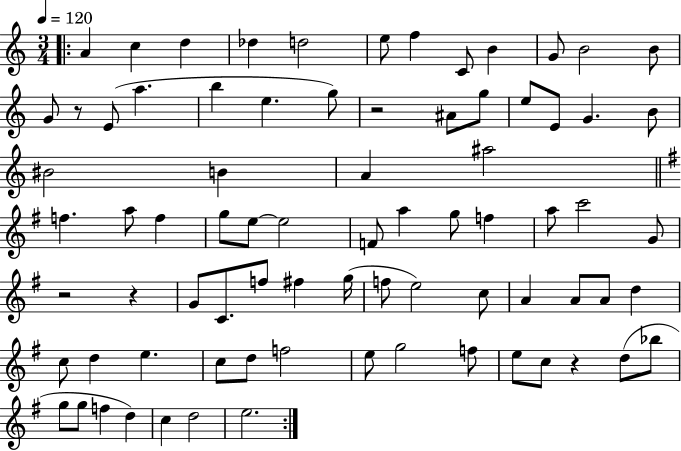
X:1
T:
M:3/4
L:1/8
Q:1/4=120
K:C
|: A2 c2 d2 | _d2 =d4 | e f2 C B2 | G B4 B |
G z (E a3 | b2 e3 g) | z4 ^A g | e E G3 B |
^B4 =B2 | A2 ^a4 ||
K:Em
=f3 a =f2 | g e- e4 | =F a2 g =f2 | a c'4 G |
z4 z2 | G C3/2 =f ^f2 (g/2 | =f e4) c | A2 A A d2 |
c d2 e3 | c d =f4 | e g4 =f | e c z2 (d _b |
g g =f2 d2) | c2 d4 | e6 :|